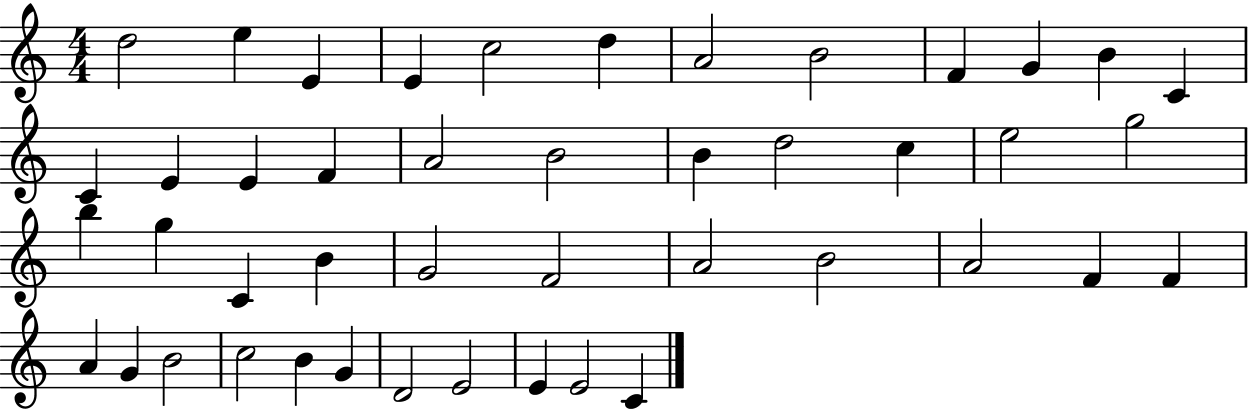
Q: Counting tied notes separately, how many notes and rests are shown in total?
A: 45